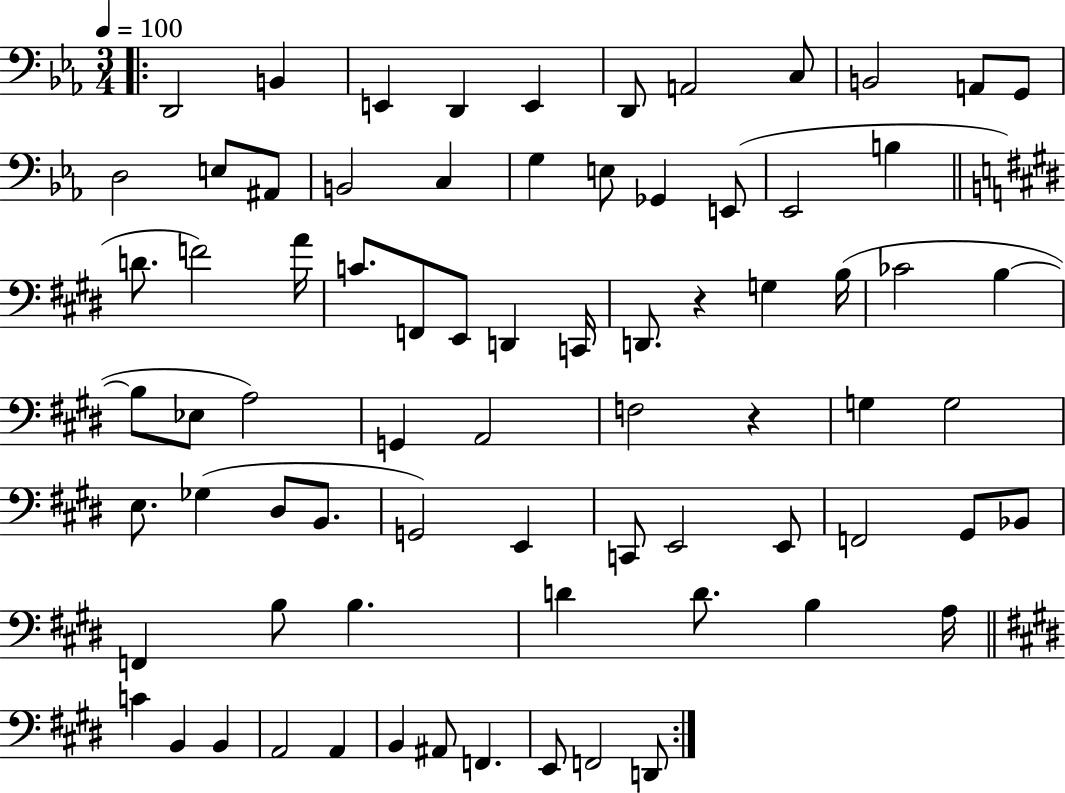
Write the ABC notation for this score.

X:1
T:
M:3/4
L:1/8
Q:1/4=100
K:Eb clef=bass
|: D,,4 =B,,2 | =E,,2 D,,2 =E,,2 | D,, =A,,4 C, | =B,,4 =A,, G,, |
D,4 =E, ^A,, | =B,,4 C,2 | G,2 =E, _G,,2 (=E,, | E,,4 =B,2 ||
K:E clef=bass
=D3/2 =F4) A/2 | =C3/2 =F,, E,, =D,,2 =C,,/2 | =D,,3/2 z2 =G,2 (B,/2 | _C4 B,2- |
B, _E, A,4) | =G,,2 A,,4 | =F,4 z2 | =G,2 =G,4 |
E,3/2 (_G,2 D, B,,3/2 | =G,,4) E,,2 | =C,, E,,4 E,, | =F,,4 G,, _B,, |
=F,,2 B, B,3 | =D2 =D3/2 B,2 A,/2 ||
K:E clef=bass
=C2 B,,2 B,,2 | A,,4 A,,2 | B,,2 ^A,, =F,,3 | E,, =F,,4 =D,, :|